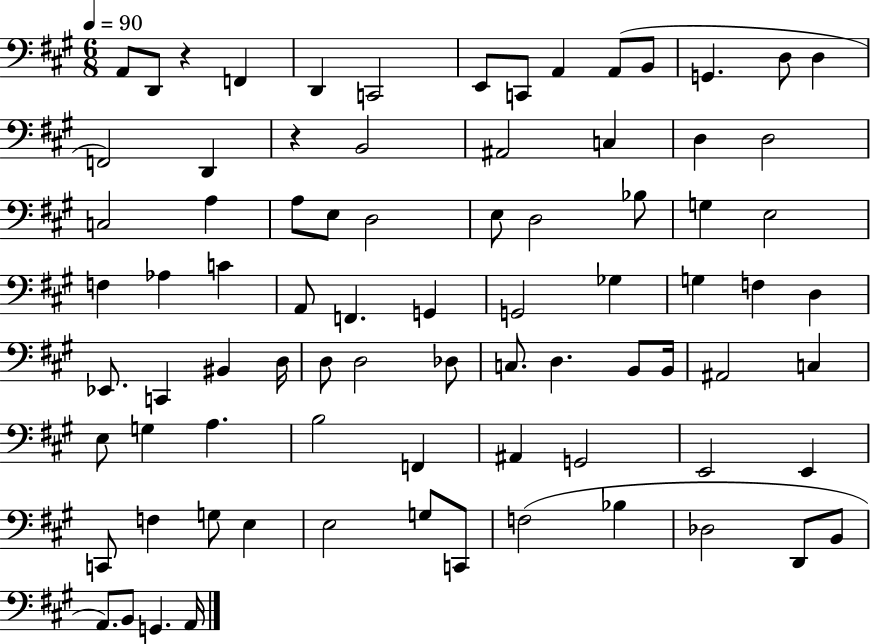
A2/e D2/e R/q F2/q D2/q C2/h E2/e C2/e A2/q A2/e B2/e G2/q. D3/e D3/q F2/h D2/q R/q B2/h A#2/h C3/q D3/q D3/h C3/h A3/q A3/e E3/e D3/h E3/e D3/h Bb3/e G3/q E3/h F3/q Ab3/q C4/q A2/e F2/q. G2/q G2/h Gb3/q G3/q F3/q D3/q Eb2/e. C2/q B#2/q D3/s D3/e D3/h Db3/e C3/e. D3/q. B2/e B2/s A#2/h C3/q E3/e G3/q A3/q. B3/h F2/q A#2/q G2/h E2/h E2/q C2/e F3/q G3/e E3/q E3/h G3/e C2/e F3/h Bb3/q Db3/h D2/e B2/e A2/e. B2/e G2/q. A2/s